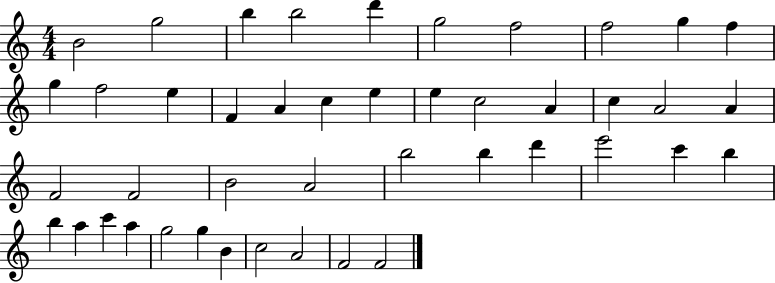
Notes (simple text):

B4/h G5/h B5/q B5/h D6/q G5/h F5/h F5/h G5/q F5/q G5/q F5/h E5/q F4/q A4/q C5/q E5/q E5/q C5/h A4/q C5/q A4/h A4/q F4/h F4/h B4/h A4/h B5/h B5/q D6/q E6/h C6/q B5/q B5/q A5/q C6/q A5/q G5/h G5/q B4/q C5/h A4/h F4/h F4/h